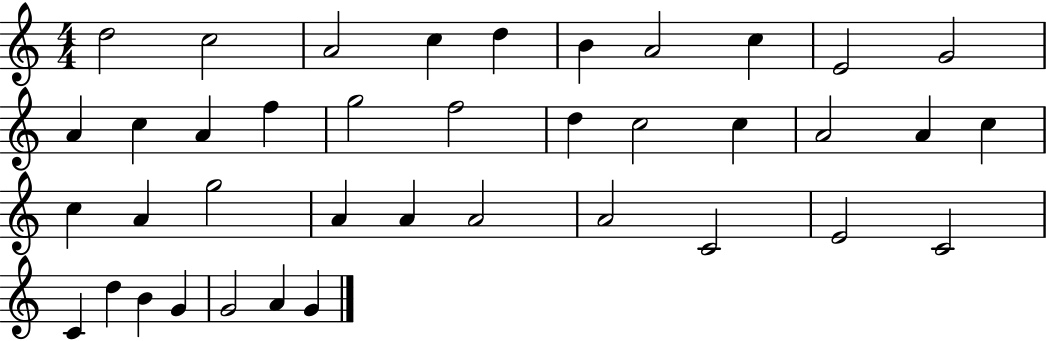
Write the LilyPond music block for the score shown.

{
  \clef treble
  \numericTimeSignature
  \time 4/4
  \key c \major
  d''2 c''2 | a'2 c''4 d''4 | b'4 a'2 c''4 | e'2 g'2 | \break a'4 c''4 a'4 f''4 | g''2 f''2 | d''4 c''2 c''4 | a'2 a'4 c''4 | \break c''4 a'4 g''2 | a'4 a'4 a'2 | a'2 c'2 | e'2 c'2 | \break c'4 d''4 b'4 g'4 | g'2 a'4 g'4 | \bar "|."
}